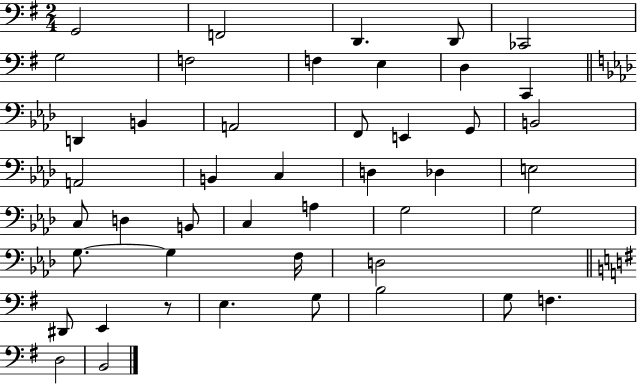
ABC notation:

X:1
T:
M:2/4
L:1/8
K:G clef=bass
G,,4 | =F,,4 | D,,3 D,, | _C,,4 |
G,4 | =F,4 | =F,2 E,2 | D,2 C,,2 ||
K:Ab clef=bass
=D,,2 =B,,2 | =A,,4 | F,, =E,,2 G,, | =B,,4 |
=A,,4 | =B,,2 C,2 | =D,2 _D,2 | =E,4 |
C, =D,2 =B,, | C,2 =A,2 | G,4 | G,4 |
G,3/2- G,2 F,/2 | =D,4 ||
K:Em clef=bass
^D,, E,,2 z | E,3 G, | B,4 | G, =F,3 |
D,4 | B,,4 |]